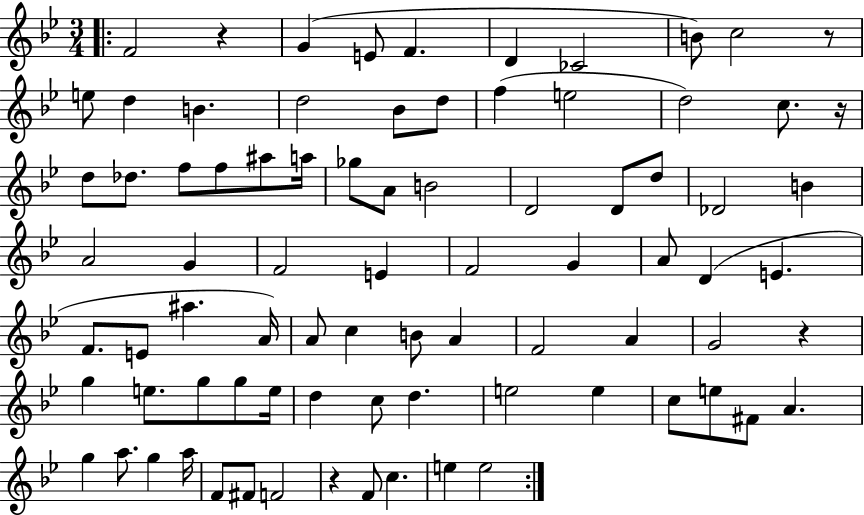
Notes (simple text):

F4/h R/q G4/q E4/e F4/q. D4/q Cb4/h B4/e C5/h R/e E5/e D5/q B4/q. D5/h Bb4/e D5/e F5/q E5/h D5/h C5/e. R/s D5/e Db5/e. F5/e F5/e A#5/e A5/s Gb5/e A4/e B4/h D4/h D4/e D5/e Db4/h B4/q A4/h G4/q F4/h E4/q F4/h G4/q A4/e D4/q E4/q. F4/e. E4/e A#5/q. A4/s A4/e C5/q B4/e A4/q F4/h A4/q G4/h R/q G5/q E5/e. G5/e G5/e E5/s D5/q C5/e D5/q. E5/h E5/q C5/e E5/e F#4/e A4/q. G5/q A5/e. G5/q A5/s F4/e F#4/e F4/h R/q F4/e C5/q. E5/q E5/h